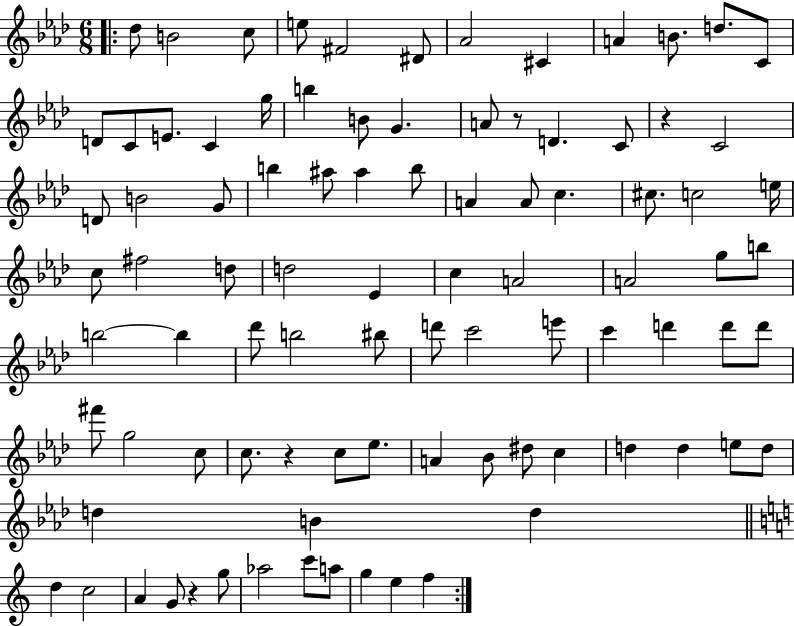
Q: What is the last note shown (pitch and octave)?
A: F5